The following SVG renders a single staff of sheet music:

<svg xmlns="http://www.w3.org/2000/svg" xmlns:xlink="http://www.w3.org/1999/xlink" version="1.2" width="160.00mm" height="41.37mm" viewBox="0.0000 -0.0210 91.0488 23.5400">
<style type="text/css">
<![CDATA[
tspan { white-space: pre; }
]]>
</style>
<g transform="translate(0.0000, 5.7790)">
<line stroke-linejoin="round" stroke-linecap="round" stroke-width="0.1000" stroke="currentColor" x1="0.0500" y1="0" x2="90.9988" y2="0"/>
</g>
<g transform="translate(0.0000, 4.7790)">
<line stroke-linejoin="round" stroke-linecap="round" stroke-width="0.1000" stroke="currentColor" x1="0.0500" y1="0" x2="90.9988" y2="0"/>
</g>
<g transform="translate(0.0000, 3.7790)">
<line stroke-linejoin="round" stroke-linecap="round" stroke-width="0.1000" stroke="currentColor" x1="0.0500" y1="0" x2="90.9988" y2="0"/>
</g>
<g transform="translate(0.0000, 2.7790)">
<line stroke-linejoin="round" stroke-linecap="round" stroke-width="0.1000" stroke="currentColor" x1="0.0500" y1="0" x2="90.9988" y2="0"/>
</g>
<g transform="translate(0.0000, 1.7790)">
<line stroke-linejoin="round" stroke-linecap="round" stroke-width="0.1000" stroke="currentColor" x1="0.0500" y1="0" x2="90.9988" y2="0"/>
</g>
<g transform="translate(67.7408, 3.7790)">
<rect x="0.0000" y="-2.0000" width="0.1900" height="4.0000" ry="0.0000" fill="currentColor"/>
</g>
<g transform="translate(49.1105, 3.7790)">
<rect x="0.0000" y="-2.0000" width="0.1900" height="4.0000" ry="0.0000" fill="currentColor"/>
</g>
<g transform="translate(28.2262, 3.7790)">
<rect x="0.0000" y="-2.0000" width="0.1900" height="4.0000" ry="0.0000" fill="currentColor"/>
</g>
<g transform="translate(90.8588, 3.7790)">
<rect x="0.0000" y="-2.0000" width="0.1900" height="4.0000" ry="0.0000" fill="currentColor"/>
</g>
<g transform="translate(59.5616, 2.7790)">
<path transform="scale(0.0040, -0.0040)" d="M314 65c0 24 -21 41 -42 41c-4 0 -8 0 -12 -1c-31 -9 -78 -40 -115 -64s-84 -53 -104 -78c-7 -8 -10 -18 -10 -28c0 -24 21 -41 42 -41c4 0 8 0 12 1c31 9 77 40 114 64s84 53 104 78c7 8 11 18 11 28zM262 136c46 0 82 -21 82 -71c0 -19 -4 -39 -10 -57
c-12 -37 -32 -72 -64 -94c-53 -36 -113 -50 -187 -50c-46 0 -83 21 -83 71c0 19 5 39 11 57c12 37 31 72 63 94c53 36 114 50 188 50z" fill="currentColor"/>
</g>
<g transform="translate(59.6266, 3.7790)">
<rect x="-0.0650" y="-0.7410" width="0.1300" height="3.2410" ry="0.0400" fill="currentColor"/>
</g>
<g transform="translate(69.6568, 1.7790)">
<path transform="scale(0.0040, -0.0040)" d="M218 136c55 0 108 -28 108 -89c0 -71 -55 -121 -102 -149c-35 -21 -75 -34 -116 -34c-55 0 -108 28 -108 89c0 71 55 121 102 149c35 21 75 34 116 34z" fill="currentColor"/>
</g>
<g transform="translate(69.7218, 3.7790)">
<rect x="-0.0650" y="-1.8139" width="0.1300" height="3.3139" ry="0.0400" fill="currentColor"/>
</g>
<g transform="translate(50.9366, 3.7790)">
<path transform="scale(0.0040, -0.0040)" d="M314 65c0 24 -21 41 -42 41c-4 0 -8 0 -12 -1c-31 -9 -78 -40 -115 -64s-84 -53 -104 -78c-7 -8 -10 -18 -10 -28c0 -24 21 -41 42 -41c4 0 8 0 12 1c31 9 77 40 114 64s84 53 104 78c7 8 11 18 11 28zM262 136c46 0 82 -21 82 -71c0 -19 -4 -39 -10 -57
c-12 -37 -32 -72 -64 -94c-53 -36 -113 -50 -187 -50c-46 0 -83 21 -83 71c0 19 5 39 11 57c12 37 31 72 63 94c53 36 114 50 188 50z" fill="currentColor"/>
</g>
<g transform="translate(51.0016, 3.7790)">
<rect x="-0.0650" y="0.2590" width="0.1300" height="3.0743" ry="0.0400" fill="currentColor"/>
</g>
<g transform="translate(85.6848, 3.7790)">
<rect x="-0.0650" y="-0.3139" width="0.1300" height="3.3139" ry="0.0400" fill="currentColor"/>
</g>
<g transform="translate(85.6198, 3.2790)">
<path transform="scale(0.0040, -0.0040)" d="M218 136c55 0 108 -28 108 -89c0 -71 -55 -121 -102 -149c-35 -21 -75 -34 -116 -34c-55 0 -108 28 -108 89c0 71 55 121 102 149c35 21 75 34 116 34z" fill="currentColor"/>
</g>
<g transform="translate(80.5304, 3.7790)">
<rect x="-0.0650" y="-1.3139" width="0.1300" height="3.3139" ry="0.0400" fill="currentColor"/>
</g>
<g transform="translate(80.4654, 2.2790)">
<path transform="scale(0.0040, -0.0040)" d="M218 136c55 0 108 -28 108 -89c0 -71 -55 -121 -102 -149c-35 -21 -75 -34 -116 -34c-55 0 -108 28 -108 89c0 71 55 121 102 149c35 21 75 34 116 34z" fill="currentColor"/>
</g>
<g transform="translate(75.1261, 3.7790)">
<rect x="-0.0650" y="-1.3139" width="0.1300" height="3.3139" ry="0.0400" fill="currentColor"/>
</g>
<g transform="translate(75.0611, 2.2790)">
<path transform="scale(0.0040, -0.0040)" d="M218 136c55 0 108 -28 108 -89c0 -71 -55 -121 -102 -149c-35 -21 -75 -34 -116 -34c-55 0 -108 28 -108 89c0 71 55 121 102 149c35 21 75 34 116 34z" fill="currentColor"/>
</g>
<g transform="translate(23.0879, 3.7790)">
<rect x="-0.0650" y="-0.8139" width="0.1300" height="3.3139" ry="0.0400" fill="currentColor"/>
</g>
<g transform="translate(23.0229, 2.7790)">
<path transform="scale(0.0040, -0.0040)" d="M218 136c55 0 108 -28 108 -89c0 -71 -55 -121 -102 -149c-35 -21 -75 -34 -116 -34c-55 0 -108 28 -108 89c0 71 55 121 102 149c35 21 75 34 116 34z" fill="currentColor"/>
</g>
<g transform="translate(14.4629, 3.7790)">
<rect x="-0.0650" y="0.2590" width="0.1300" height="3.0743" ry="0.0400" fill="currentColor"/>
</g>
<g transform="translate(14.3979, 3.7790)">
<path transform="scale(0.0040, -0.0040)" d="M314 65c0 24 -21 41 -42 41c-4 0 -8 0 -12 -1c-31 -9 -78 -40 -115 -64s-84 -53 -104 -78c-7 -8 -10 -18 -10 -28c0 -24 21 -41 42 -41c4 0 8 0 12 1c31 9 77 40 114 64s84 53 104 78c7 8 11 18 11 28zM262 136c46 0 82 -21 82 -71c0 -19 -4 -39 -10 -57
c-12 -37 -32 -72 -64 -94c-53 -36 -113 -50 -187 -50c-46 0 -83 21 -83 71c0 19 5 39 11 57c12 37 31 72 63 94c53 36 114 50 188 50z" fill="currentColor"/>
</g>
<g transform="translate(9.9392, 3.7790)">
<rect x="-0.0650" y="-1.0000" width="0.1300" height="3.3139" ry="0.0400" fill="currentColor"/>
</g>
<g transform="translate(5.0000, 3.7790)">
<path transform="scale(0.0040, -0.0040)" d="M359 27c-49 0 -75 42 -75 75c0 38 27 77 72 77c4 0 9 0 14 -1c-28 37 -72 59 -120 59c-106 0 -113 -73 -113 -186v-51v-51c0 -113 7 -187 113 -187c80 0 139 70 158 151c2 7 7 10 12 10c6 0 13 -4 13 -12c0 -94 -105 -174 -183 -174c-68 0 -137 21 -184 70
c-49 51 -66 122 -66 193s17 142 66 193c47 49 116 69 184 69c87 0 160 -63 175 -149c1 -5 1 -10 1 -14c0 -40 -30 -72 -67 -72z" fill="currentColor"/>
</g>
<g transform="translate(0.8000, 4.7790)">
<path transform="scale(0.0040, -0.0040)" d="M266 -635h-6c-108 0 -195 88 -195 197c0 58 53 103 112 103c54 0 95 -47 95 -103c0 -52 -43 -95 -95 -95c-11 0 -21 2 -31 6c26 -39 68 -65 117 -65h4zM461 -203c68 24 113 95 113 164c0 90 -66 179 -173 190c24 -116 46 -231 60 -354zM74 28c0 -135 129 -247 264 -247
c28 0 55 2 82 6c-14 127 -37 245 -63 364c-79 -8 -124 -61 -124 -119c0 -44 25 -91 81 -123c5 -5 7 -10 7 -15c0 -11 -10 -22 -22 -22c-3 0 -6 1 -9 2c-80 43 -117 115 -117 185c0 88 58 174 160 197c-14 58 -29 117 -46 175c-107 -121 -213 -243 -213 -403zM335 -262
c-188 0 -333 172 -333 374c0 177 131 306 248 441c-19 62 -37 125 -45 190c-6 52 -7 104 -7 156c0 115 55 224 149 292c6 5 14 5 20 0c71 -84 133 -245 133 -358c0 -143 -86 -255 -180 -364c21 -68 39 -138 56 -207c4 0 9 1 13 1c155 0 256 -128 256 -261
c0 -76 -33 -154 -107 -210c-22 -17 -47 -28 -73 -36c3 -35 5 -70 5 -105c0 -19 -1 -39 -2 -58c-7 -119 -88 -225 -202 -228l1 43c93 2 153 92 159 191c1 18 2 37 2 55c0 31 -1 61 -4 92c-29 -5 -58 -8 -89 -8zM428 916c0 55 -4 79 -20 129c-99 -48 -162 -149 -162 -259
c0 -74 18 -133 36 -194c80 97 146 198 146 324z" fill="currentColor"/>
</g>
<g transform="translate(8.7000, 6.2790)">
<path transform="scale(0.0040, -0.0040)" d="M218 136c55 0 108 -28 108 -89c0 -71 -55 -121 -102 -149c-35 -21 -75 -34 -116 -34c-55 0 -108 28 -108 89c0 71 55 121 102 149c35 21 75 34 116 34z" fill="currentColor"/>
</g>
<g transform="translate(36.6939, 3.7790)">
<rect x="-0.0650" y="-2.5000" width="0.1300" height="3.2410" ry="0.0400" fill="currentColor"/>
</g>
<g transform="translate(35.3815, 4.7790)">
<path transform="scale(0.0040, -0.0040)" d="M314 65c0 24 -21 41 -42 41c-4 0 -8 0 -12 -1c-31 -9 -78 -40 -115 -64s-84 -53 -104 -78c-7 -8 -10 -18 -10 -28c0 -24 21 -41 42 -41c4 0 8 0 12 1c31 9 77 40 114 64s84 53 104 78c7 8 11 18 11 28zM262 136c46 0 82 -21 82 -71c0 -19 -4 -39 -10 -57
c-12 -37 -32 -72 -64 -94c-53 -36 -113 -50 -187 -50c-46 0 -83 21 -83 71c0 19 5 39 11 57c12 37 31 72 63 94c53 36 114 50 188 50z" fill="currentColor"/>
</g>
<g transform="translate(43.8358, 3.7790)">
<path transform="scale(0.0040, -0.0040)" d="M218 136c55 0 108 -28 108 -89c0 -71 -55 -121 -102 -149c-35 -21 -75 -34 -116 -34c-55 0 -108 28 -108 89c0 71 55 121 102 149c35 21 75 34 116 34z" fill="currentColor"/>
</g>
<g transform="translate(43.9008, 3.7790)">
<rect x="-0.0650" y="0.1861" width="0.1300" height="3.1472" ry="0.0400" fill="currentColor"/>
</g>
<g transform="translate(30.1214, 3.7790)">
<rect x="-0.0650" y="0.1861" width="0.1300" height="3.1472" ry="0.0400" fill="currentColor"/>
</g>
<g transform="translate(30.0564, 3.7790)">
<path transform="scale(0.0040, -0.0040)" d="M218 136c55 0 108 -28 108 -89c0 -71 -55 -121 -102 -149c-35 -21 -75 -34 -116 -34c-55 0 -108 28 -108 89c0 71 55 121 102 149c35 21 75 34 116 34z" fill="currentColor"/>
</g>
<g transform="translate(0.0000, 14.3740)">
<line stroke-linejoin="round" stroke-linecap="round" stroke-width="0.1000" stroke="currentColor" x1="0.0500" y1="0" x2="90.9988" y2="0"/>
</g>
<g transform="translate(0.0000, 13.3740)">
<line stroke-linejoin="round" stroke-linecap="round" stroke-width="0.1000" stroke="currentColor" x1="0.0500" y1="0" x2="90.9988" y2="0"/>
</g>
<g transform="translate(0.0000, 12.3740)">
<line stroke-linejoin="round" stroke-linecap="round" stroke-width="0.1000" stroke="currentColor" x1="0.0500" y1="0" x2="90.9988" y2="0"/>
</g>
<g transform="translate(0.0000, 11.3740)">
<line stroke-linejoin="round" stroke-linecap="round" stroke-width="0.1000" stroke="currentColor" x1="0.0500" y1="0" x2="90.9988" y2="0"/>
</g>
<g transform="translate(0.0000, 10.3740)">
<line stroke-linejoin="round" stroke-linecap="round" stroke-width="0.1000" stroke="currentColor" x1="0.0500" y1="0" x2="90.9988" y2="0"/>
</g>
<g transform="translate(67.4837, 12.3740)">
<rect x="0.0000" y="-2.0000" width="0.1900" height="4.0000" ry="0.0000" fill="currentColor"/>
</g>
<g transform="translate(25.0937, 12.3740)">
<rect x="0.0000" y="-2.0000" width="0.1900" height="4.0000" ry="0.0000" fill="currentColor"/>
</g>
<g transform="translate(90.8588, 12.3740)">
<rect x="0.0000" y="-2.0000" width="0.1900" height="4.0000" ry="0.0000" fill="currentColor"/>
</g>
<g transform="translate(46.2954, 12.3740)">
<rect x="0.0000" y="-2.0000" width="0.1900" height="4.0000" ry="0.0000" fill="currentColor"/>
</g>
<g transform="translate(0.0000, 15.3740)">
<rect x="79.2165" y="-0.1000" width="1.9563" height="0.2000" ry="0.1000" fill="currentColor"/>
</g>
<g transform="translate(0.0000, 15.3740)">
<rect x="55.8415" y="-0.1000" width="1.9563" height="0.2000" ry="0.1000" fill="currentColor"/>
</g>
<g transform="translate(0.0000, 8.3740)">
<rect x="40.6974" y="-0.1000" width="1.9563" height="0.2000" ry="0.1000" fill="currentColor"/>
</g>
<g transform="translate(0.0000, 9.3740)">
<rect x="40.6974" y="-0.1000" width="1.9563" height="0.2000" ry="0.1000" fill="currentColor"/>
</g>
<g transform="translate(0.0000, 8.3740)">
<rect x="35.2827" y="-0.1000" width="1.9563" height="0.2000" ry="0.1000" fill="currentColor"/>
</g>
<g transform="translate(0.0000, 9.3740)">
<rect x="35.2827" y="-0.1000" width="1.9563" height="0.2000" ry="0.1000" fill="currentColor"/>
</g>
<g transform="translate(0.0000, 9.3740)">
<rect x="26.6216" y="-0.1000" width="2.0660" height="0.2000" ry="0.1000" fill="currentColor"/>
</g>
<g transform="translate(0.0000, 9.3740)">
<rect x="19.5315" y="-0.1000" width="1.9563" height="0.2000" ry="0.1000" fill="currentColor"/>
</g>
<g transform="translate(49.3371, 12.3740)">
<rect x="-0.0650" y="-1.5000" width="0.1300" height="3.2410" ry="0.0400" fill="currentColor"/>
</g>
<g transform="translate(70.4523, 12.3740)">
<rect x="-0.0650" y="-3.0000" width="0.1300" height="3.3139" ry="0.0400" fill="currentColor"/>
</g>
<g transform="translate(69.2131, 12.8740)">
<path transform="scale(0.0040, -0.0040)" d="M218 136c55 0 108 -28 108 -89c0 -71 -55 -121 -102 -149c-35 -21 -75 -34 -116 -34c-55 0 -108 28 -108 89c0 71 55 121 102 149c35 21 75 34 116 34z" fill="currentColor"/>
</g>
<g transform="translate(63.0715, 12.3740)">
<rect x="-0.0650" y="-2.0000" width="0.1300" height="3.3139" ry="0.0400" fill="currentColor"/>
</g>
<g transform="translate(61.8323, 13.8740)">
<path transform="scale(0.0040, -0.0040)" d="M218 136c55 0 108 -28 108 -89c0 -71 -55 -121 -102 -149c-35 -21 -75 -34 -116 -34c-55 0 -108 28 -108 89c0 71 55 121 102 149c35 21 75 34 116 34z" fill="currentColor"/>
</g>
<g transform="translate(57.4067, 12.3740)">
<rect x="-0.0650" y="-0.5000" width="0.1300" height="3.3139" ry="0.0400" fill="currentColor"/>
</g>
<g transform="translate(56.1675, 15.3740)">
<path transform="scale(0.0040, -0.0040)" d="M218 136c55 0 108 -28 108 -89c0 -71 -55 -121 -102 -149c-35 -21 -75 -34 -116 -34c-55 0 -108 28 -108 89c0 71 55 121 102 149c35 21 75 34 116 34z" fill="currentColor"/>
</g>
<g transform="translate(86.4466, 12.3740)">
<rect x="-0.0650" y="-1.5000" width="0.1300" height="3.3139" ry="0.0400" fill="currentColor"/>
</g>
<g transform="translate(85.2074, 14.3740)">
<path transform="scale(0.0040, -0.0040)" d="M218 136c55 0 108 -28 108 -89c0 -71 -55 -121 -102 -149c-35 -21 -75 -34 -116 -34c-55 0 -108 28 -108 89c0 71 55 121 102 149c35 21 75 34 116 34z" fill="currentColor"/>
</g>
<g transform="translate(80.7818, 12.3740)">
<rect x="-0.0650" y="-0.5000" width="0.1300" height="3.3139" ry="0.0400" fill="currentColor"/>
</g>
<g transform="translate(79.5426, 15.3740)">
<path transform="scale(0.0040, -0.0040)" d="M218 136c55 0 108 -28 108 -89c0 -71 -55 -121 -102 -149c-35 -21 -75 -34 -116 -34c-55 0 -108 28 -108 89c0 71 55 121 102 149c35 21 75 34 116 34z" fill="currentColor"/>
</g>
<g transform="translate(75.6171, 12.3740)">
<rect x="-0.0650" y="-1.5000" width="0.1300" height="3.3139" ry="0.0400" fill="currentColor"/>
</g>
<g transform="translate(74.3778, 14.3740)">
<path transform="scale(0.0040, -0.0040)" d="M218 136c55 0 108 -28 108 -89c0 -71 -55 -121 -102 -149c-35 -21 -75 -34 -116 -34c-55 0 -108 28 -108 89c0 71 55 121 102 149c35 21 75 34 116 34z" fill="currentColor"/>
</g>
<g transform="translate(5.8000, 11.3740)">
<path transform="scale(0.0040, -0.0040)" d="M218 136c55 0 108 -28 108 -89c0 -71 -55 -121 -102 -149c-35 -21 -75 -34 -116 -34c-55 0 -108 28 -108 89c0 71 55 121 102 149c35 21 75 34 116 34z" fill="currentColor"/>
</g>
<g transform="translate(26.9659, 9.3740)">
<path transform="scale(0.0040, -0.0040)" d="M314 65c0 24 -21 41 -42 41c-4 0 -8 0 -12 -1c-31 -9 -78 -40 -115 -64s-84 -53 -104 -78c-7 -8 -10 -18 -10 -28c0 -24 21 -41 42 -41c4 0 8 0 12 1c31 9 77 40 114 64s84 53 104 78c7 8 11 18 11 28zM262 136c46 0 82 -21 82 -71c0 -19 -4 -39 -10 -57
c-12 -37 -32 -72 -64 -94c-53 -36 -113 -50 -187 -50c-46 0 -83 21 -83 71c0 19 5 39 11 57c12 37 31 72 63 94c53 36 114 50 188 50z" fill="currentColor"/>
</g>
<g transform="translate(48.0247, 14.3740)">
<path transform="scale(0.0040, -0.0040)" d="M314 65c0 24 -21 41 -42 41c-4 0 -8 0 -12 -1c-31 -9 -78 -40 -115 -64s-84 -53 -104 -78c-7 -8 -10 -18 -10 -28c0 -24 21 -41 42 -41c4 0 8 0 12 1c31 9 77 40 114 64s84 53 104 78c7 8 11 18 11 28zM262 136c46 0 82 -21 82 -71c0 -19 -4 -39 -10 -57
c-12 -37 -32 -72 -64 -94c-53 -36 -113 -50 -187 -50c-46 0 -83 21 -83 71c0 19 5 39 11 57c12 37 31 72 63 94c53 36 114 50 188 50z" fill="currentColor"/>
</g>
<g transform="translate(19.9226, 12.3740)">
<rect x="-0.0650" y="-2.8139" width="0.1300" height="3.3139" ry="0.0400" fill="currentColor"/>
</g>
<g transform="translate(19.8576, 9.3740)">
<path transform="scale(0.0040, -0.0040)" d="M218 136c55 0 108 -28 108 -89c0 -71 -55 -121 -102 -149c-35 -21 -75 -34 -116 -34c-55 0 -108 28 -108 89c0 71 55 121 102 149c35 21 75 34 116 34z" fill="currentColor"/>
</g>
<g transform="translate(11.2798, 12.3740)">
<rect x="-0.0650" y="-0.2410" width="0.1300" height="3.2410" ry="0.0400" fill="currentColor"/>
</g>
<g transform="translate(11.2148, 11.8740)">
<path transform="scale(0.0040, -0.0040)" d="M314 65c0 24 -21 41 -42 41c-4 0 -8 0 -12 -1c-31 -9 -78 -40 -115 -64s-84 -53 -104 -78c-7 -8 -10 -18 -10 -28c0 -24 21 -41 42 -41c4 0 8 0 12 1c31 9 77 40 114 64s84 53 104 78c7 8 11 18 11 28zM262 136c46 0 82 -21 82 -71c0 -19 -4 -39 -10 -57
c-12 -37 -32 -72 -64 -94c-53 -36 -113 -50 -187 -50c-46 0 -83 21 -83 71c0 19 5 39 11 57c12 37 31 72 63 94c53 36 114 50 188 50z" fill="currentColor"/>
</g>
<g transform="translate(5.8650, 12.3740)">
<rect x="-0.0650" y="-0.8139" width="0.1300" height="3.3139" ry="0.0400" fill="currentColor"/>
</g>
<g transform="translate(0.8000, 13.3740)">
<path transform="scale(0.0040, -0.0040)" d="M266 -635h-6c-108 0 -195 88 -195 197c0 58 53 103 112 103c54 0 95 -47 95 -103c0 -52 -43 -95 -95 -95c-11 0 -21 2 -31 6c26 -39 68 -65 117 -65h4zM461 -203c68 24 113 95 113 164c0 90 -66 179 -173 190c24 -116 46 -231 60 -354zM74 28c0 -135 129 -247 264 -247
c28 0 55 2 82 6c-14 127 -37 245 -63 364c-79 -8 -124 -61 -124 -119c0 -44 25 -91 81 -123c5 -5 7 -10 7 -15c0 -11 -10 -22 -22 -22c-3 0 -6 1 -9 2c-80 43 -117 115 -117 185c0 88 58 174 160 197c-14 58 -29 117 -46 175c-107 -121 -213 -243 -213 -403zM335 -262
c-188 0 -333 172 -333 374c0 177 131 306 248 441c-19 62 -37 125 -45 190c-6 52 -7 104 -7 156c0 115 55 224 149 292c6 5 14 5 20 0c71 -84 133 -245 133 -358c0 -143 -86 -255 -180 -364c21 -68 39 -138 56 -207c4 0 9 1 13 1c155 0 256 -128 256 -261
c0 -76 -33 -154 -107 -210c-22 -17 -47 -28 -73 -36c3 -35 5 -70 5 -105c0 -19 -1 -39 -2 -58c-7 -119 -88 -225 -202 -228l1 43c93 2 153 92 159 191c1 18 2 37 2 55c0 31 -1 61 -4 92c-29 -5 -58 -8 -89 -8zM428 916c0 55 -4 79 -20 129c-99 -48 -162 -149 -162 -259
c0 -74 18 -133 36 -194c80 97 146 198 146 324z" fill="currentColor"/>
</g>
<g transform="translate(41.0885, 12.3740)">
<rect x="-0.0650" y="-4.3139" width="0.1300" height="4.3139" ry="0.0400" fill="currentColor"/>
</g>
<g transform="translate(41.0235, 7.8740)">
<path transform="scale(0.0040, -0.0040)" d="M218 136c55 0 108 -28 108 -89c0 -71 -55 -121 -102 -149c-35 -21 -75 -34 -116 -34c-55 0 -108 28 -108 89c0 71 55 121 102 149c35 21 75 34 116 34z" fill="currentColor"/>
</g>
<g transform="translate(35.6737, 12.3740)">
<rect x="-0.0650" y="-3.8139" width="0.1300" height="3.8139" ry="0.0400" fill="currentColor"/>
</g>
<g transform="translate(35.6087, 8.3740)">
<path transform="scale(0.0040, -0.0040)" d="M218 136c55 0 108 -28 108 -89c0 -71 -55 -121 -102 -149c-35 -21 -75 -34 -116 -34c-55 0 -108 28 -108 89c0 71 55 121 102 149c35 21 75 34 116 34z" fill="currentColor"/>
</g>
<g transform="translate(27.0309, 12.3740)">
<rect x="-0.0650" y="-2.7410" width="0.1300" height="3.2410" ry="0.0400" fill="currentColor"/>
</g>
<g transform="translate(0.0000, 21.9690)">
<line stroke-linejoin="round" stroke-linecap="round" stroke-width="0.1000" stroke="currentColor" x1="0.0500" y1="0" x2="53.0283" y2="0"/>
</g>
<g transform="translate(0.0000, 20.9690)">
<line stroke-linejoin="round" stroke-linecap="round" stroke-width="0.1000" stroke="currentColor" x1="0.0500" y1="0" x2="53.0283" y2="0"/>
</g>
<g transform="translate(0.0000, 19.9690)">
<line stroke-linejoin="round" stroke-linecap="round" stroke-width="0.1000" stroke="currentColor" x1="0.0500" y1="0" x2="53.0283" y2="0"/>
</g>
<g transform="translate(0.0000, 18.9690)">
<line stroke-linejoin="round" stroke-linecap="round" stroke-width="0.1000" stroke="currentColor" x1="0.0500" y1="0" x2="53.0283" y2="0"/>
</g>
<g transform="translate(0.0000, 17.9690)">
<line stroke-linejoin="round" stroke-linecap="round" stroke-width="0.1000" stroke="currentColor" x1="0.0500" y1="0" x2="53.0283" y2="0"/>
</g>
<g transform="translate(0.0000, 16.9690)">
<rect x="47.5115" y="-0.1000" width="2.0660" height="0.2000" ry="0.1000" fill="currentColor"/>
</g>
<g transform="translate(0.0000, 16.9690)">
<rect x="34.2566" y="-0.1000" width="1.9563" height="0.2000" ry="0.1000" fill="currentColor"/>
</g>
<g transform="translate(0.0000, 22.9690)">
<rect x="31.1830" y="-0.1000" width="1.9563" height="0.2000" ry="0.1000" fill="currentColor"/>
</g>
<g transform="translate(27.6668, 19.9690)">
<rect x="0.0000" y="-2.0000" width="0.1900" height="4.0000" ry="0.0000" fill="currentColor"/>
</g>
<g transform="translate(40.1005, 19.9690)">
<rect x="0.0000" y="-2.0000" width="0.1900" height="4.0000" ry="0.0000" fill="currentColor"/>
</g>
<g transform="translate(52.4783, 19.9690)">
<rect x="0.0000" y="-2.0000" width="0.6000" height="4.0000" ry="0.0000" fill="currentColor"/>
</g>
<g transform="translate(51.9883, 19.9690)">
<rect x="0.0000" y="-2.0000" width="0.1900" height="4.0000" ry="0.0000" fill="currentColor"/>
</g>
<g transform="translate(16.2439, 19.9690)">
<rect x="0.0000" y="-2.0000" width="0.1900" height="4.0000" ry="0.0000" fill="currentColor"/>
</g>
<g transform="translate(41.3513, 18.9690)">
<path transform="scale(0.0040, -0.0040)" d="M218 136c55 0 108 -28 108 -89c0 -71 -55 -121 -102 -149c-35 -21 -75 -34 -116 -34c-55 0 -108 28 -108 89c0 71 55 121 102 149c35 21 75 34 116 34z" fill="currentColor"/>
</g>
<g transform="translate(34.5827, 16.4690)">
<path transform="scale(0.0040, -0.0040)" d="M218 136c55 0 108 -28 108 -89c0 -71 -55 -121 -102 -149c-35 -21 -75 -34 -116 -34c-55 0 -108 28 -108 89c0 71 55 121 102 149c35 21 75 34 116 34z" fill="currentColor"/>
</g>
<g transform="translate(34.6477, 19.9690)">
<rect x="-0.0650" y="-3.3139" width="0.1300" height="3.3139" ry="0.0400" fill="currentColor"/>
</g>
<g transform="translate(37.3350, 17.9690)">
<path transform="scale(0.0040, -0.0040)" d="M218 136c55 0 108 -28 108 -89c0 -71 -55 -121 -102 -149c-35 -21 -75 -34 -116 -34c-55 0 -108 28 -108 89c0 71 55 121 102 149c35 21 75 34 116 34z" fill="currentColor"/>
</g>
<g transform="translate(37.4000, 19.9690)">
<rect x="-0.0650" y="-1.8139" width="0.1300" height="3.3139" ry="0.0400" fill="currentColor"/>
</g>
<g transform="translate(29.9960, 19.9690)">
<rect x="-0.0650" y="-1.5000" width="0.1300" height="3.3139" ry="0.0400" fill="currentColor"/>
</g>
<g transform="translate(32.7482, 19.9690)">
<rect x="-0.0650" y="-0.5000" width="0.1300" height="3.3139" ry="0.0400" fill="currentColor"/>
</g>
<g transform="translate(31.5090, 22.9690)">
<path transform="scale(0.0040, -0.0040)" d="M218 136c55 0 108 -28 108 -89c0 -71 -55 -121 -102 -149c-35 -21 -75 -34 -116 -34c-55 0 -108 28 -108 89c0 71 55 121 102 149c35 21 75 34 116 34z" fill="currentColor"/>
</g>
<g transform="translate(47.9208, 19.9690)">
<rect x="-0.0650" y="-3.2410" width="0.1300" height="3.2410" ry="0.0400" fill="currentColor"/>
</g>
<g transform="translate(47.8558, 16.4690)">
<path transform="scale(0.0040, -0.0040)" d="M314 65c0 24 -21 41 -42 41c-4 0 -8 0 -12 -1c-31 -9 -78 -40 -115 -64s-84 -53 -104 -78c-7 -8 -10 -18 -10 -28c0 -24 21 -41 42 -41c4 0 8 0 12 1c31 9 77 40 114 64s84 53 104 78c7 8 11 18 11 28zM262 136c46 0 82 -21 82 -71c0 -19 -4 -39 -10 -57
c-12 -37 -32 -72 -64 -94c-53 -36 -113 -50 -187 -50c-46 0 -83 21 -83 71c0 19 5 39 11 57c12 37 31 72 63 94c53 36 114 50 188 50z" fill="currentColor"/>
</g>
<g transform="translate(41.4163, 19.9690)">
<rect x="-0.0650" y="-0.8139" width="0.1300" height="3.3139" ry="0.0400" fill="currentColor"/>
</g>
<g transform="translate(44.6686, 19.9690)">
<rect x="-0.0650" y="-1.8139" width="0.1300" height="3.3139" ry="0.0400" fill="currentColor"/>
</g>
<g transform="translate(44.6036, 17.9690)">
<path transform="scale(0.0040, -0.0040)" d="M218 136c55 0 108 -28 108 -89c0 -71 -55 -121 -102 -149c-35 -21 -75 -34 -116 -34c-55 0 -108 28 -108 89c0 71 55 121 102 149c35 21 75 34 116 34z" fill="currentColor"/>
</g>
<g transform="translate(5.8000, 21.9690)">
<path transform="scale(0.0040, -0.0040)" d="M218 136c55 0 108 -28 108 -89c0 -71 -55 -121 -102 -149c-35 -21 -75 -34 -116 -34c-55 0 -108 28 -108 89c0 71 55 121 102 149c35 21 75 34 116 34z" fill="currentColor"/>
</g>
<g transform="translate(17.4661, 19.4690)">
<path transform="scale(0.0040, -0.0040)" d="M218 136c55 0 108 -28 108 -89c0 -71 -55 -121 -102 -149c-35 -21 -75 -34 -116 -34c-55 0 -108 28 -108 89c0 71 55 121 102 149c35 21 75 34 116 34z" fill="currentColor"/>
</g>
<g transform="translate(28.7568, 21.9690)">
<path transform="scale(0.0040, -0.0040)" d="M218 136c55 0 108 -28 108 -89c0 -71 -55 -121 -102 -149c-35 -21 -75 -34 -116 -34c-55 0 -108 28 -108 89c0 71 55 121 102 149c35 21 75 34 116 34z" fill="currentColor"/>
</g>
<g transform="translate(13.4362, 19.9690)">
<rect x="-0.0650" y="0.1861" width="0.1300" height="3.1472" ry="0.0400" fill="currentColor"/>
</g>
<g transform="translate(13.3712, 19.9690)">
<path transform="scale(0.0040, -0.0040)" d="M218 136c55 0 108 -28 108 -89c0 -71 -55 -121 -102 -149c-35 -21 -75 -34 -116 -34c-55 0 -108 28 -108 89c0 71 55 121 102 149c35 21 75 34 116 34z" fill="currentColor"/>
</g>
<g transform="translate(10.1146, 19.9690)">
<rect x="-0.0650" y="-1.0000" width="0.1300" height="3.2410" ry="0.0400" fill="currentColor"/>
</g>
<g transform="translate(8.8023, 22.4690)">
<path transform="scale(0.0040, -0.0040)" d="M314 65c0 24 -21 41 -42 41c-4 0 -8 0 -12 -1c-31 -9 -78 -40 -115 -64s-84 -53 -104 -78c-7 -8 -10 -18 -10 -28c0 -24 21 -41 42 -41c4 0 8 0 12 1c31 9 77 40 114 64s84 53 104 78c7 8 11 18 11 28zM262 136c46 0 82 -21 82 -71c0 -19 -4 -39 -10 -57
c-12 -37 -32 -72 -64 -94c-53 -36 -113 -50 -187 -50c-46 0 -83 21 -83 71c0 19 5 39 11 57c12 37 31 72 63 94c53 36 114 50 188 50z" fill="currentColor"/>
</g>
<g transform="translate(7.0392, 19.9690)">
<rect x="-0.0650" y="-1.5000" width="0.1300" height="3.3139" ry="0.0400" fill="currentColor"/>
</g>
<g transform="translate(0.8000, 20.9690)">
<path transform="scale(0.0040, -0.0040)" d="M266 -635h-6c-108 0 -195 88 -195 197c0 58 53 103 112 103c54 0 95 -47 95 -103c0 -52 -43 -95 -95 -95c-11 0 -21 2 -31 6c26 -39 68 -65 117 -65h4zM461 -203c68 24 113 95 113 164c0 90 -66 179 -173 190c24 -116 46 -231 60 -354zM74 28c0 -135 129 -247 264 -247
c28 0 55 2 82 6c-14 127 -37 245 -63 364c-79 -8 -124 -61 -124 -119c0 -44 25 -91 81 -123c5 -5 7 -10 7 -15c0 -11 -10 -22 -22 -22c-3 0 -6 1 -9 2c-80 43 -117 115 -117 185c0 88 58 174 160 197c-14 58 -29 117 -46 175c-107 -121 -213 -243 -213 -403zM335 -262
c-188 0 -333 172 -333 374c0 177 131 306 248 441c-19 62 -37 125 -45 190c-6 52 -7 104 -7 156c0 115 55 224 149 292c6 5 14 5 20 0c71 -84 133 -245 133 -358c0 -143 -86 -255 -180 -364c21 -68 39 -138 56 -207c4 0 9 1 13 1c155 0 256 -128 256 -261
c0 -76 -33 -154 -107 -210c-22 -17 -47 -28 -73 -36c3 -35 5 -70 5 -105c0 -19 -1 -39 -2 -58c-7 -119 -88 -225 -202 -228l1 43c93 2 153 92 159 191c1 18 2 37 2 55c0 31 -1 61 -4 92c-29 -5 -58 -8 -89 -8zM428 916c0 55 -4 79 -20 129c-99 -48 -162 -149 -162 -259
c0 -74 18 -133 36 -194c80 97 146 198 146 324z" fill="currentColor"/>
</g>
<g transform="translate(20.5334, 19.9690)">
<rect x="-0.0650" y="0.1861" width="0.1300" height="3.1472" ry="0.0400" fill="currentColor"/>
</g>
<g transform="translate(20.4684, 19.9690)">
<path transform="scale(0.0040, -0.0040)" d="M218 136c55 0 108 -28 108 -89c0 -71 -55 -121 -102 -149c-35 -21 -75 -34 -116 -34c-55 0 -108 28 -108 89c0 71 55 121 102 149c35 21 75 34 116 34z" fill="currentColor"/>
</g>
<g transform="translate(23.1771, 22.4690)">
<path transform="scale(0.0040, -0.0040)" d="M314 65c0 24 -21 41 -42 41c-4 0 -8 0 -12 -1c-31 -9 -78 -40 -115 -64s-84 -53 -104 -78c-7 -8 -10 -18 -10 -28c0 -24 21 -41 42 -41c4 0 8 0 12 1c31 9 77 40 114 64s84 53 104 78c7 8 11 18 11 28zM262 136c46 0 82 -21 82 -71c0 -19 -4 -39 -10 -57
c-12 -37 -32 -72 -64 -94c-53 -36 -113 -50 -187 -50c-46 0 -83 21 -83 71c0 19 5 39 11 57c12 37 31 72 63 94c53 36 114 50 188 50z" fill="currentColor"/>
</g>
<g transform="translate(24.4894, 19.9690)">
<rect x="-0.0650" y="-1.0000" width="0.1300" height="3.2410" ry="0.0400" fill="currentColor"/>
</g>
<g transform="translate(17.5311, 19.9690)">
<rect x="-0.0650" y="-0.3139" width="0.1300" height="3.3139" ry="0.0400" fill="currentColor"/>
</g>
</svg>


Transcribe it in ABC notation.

X:1
T:
M:C
L:1/8
K:C
D2 B4 d2 | B2 G4 B2 | B4 d4 | f2 e2 e2 c2 |
d2 c4 a2 | a4 c'2 d'2 | E4 C2 F2 | A2 E2 C2 E2 |
E2 D4 B2 | c2 B2 D4 | E2 C2 b2 f2 | d2 f2 b4 |]